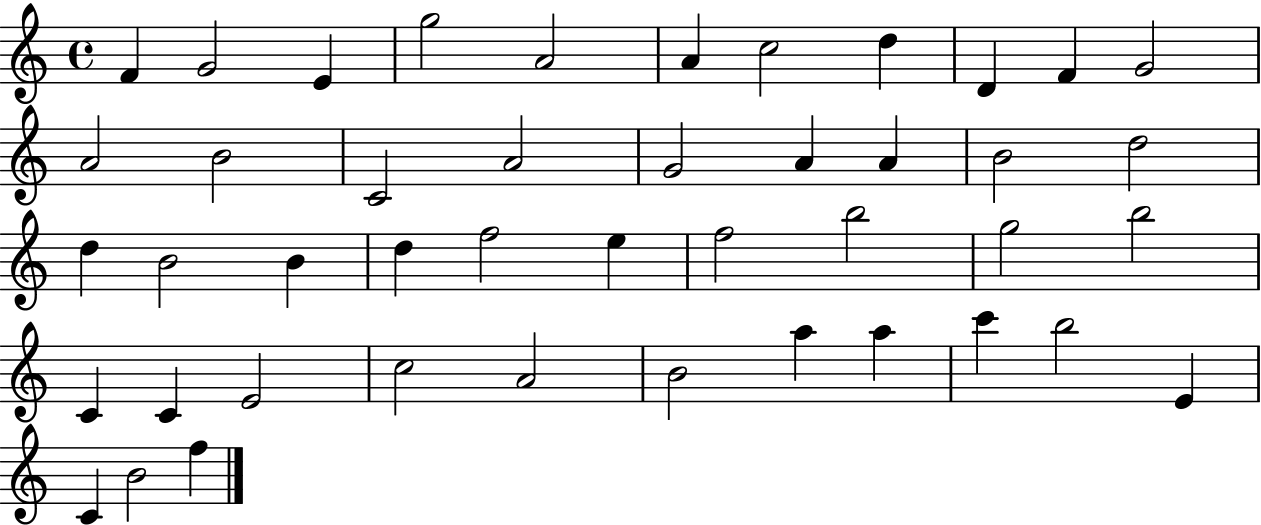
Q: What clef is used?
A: treble